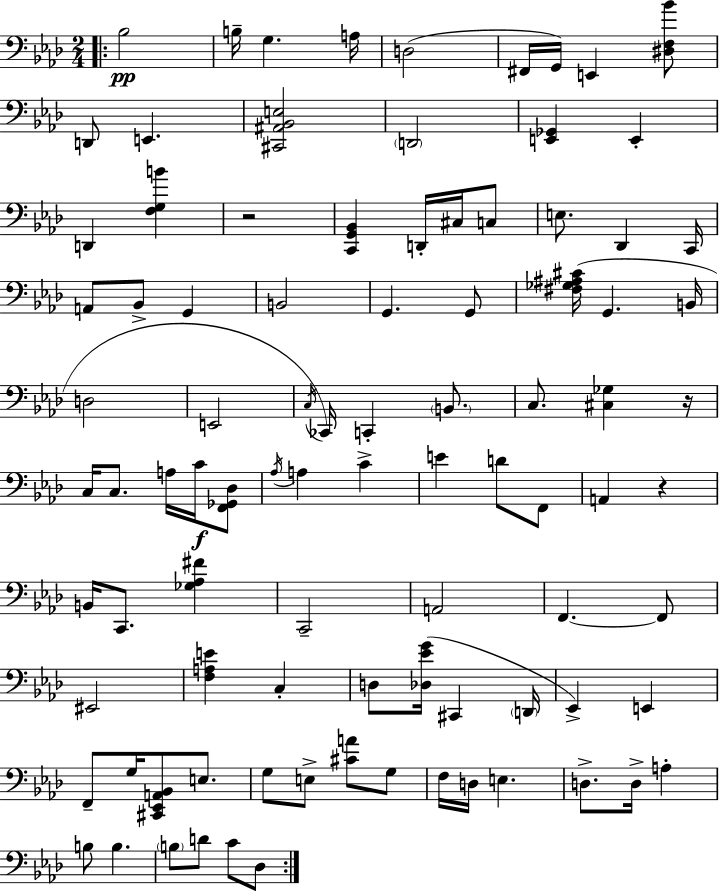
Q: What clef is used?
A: bass